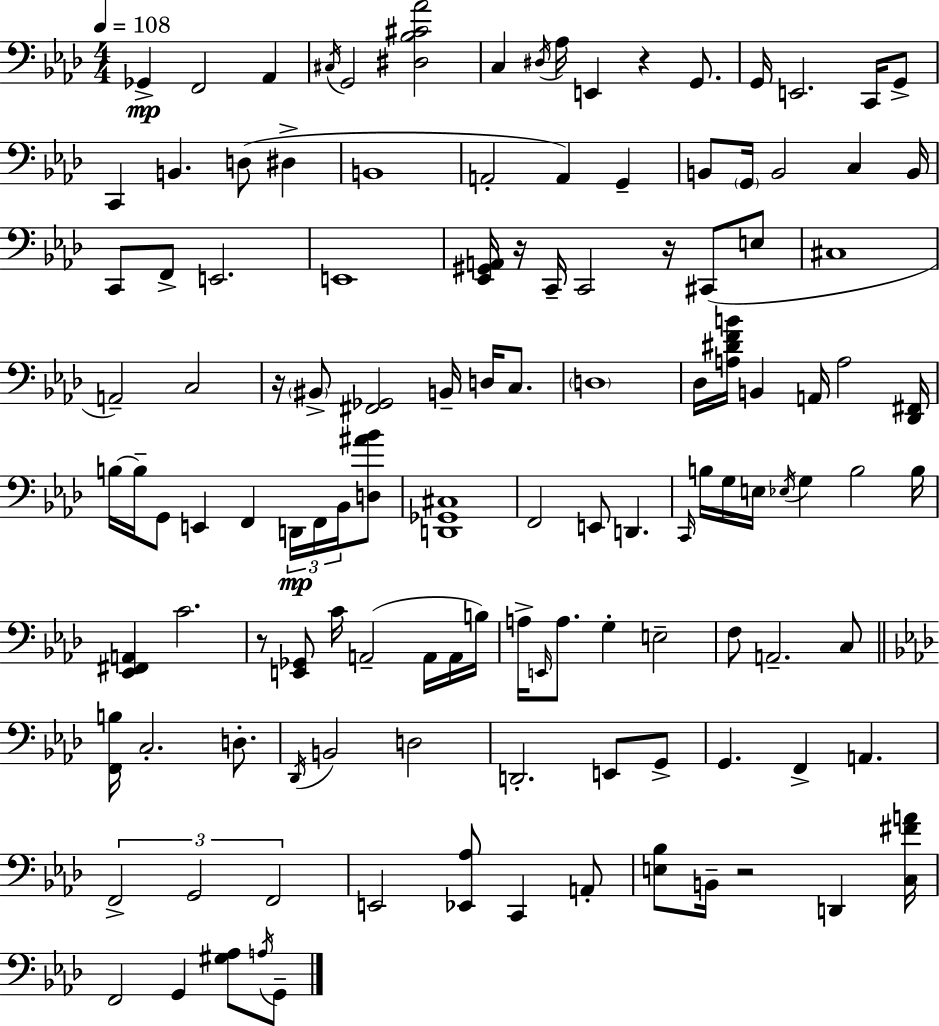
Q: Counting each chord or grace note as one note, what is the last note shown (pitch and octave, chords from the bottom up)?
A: G2